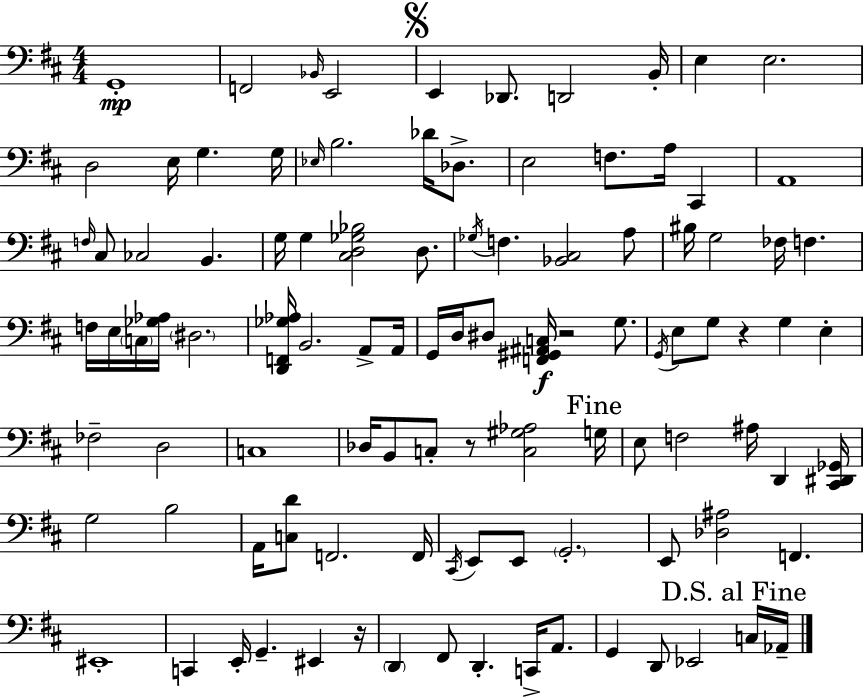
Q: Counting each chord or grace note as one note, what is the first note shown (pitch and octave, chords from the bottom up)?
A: G2